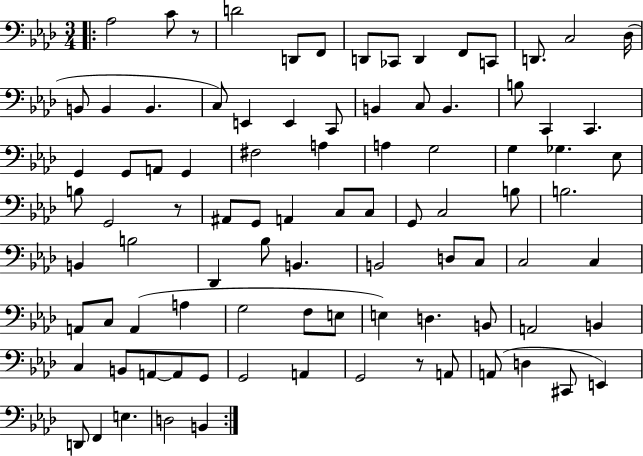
X:1
T:
M:3/4
L:1/8
K:Ab clef=bass
|: A,4 C z | =D4 =D,, F,, | =D,, _C,, =D,,2 F,, =C,, | =D,,3/2 C,4 (_D,/2 |
=B,, =B,,2 =B,,3 | C,) =E,,2 =E,,2 C,, | =B,,2 C, =B,,3 | =B, C,,2 C,,3 |
G,,2 G,, =A,, G,,2 | ^F,4 =A,2 | =A,2 G,4 | G,2 _G,3 E, |
=B, G,,4 z | ^A,, G,, =A,,2 C, C, | G,, C,4 =B, | =B,6 |
=B,,2 =B,4 | D,,2 B, =B,,3 | =B,,4 =D, C, | C,4 C,2 |
=A,, C, (=A,,2 =A,2 | G,4 F, =E, | =E,2) =D,3 =B,, | =A,,4 =B,,2 |
C,2 =B,, =A,,- =A,, G,, | G,,4 =A,,2 | G,,4 z =A,, | (=A,, =D,2 ^C,, =E,,2) |
=D,, F,,2 =E,3 | =D,4 =B,,2 :|